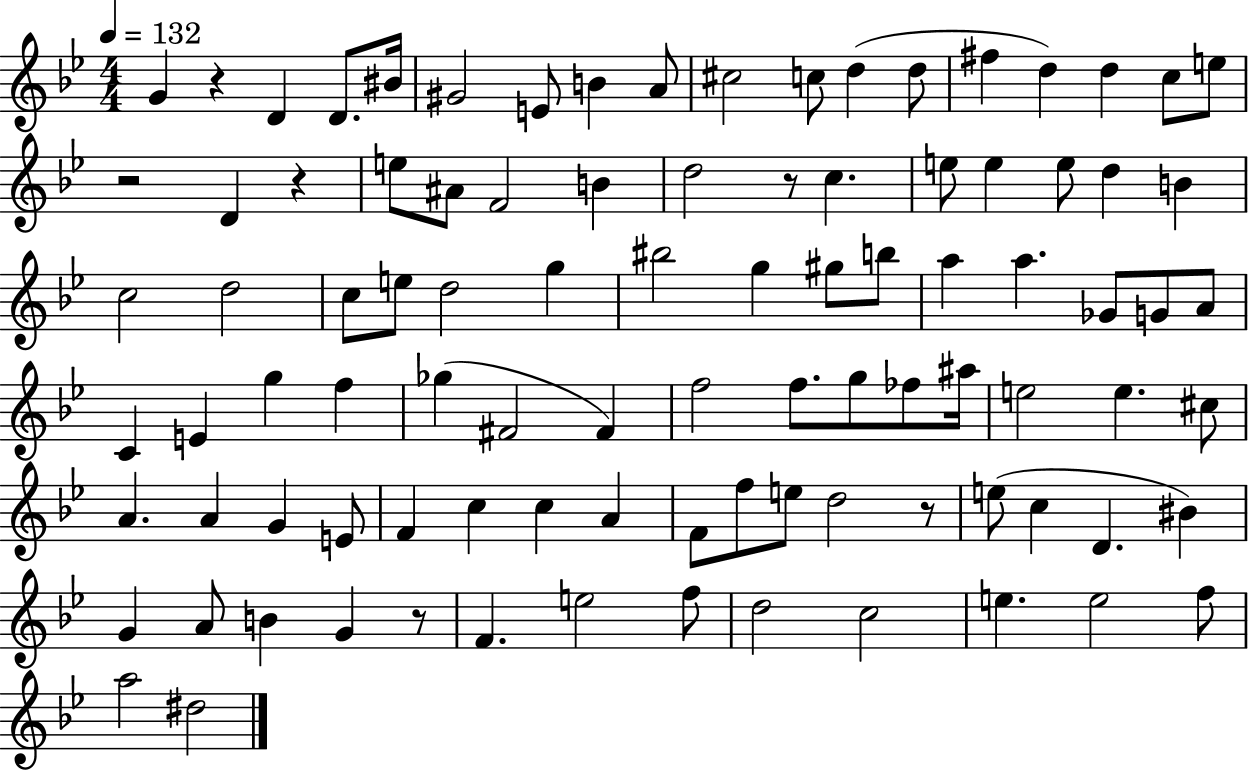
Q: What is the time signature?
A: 4/4